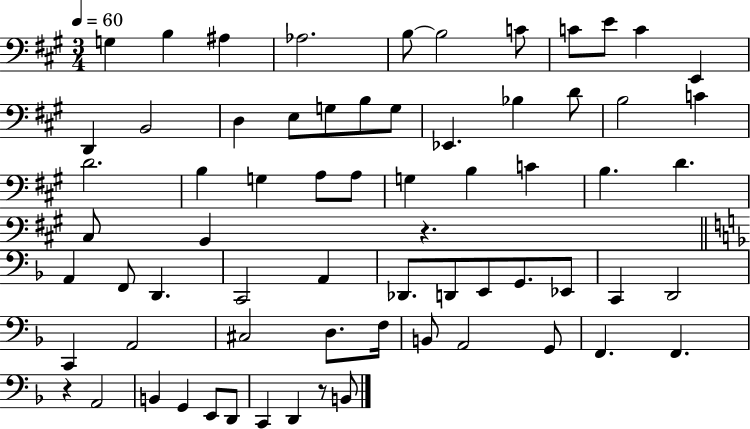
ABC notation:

X:1
T:
M:3/4
L:1/8
Q:1/4=60
K:A clef=bass
=G,2 B,2 ^A,2 | _A,6 | B,- B,4 =C | =C E =C2 E,,2 |
D,,2 B,,4 | D,2 E, =G, B, =G, | _E,,3 _B,2 D | B,4 =C2 |
D6 | B,2 =G,2 A, A, | =G,2 B,2 =C2 | B,3 D3 |
C, B,,2 z3 ||
K:F clef=bass
A,,2 F,, D,,3 | C,,4 A,,2 | _D,,3/2 =D,, E,, G,,3/2 _E,, | C,,2 D,,4 |
C,,2 A,,4 | ^C,4 D,3/2 F,/2 | =B,, A,,4 G,, | F,,3 F,,3 |
z2 A,,4 | =B,,2 G,,2 E,, D,, | C,,2 D,,2 z =B,, |]